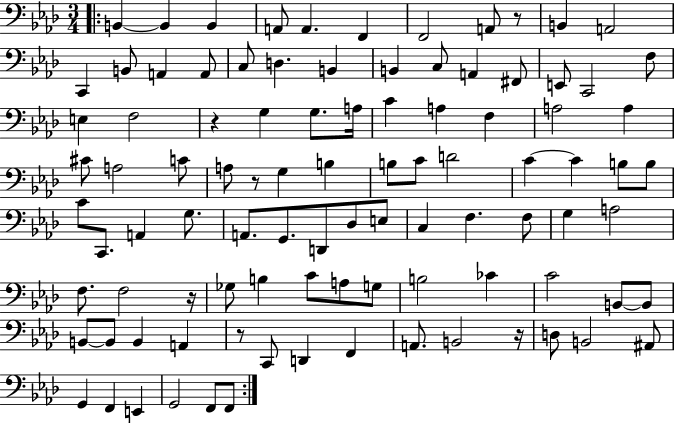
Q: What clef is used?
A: bass